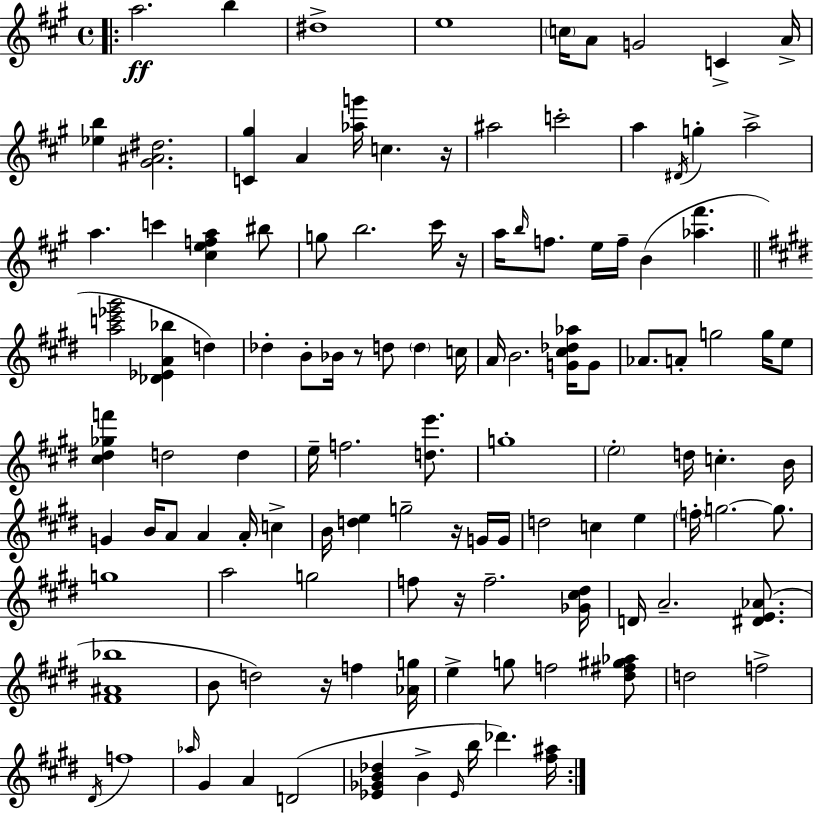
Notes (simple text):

A5/h. B5/q D#5/w E5/w C5/s A4/e G4/h C4/q A4/s [Eb5,B5]/q [G#4,A#4,D#5]/h. [C4,G#5]/q A4/q [Ab5,G6]/s C5/q. R/s A#5/h C6/h A5/q {D#4/s} G5/q A5/h A5/q. C6/q [C#5,E5,F5,A5]/q B#5/e G5/e B5/h. C#6/s R/s A5/s {B5/s} F5/e. E5/s F5/s B4/q [Ab5,F#6]/q. [A5,C6,Eb6,G#6]/h [Db4,Eb4,A4,Bb5]/q D5/q Db5/q B4/e Bb4/s R/e D5/e D5/q C5/s A4/s B4/h. [G4,C#5,Db5,Ab5]/s G4/e Ab4/e. A4/e G5/h G5/s E5/e [C#5,D#5,Gb5,F6]/q D5/h D5/q E5/s F5/h. [D5,E6]/e. G5/w E5/h D5/s C5/q. B4/s G4/q B4/s A4/e A4/q A4/s C5/q B4/s [D5,E5]/q G5/h R/s G4/s G4/s D5/h C5/q E5/q F5/s G5/h. G5/e. G5/w A5/h G5/h F5/e R/s F5/h. [Gb4,C#5,D#5]/s D4/s A4/h. [D#4,E4,Ab4]/e. [F#4,A#4,Bb5]/w B4/e D5/h R/s F5/q [Ab4,G5]/s E5/q G5/e F5/h [D#5,F#5,G#5,Ab5]/e D5/h F5/h {D#4/s} F5/w {Ab5/s} G#4/q A4/q D4/h [Eb4,Gb4,B4,Db5]/q B4/q {Eb4/s} B5/s Db6/q. [F#5,A#5]/s